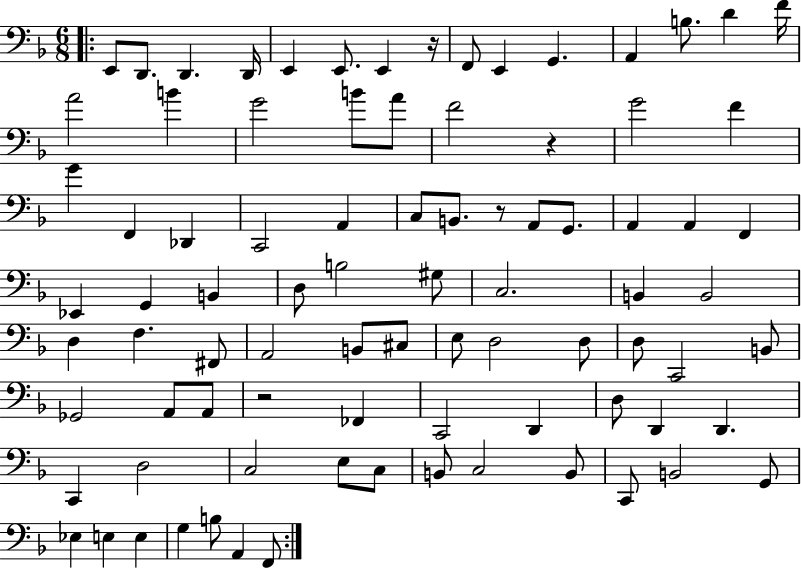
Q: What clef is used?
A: bass